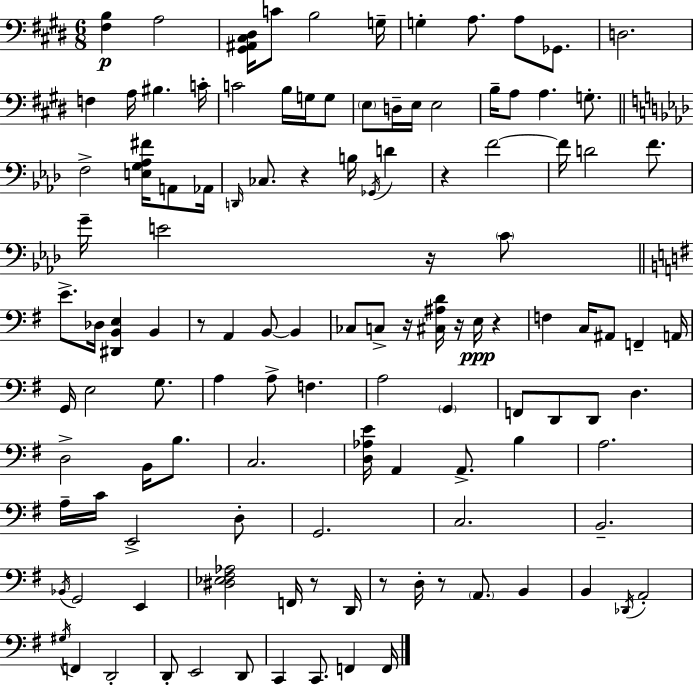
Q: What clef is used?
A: bass